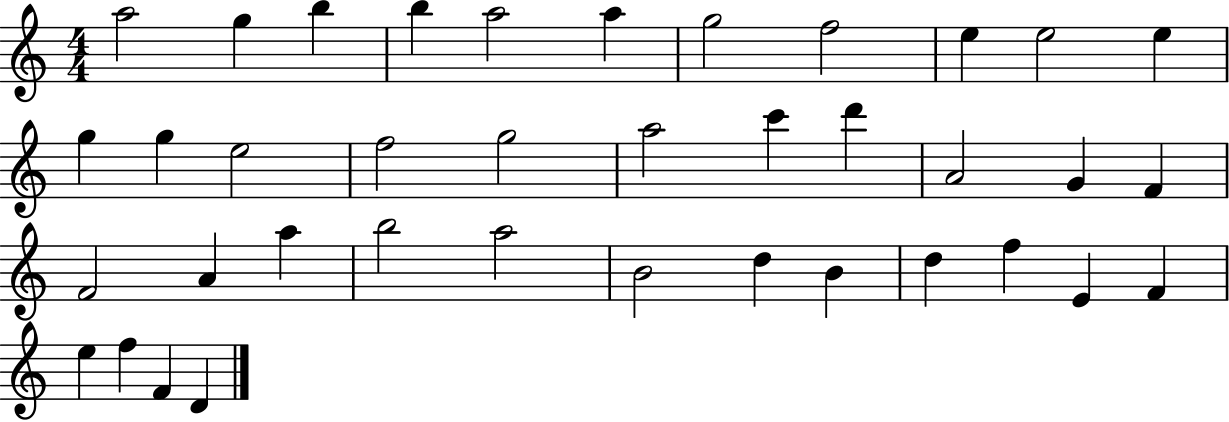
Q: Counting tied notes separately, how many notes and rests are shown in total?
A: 38